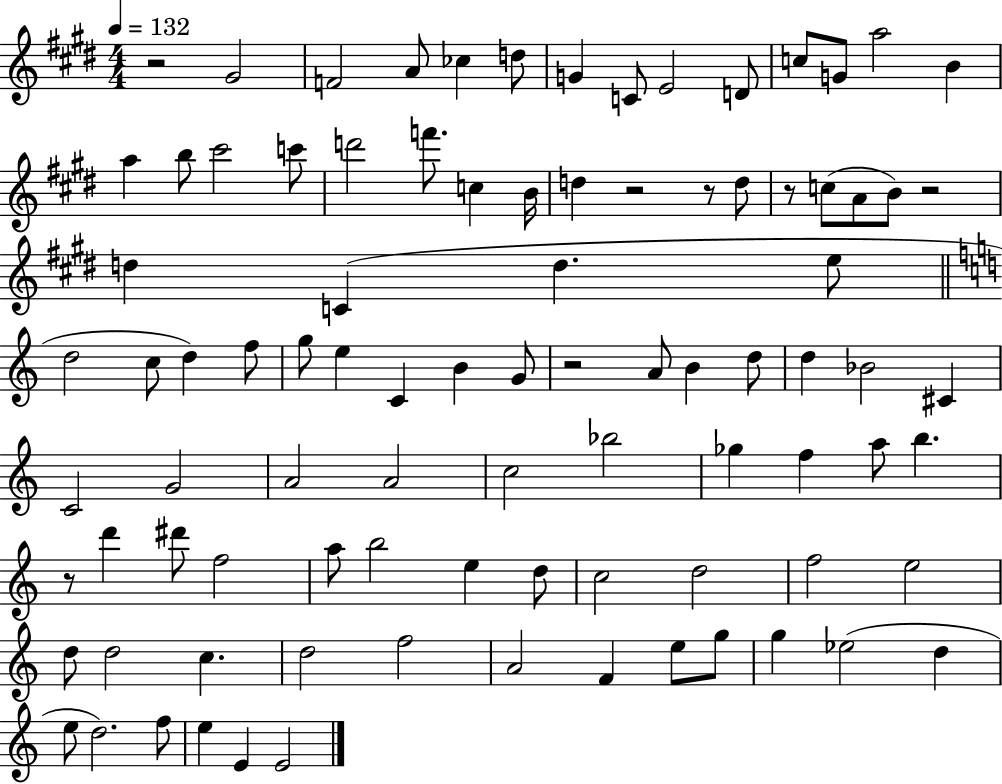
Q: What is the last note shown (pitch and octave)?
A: E4